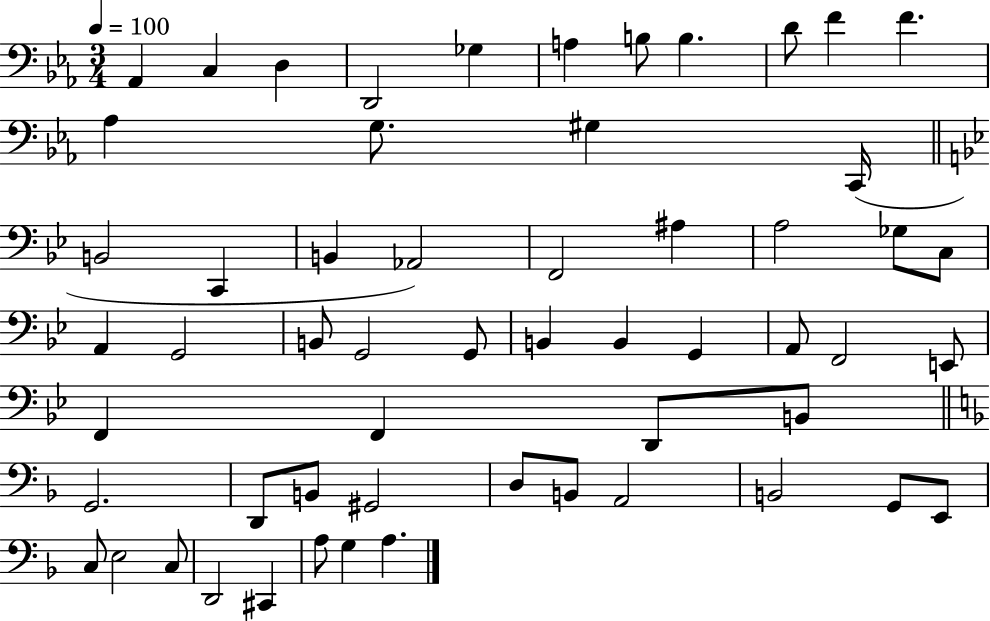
X:1
T:
M:3/4
L:1/8
Q:1/4=100
K:Eb clef=bass
A,,2 C,2 D,2 | D,,4 _G,2 | =A,2 =B, =B,3 | D F2 F3 |
A,2 G,3/2 ^G,2 (C,,/2 ||
K:Gm clef=bass
=B,,4 C,,2 | =B,,2 _A,,4) | F,,4 ^A,2 | A,4 _G, C, |
A,,2 G,,4 | =B,, G,,4 G,, | =B,,2 =B,,2 G,,2 | A,, F,,4 =E,, |
F,,2 F,,2 D,, =B,, ||
K:Dm clef=bass
G,,6 | D,, =B,, ^G,,4 | D, =B,, A,,4 | =B,,4 G,, E,, |
C, E,4 C, | D,,4 ^C,,2 | A, G,2 A,3 |]